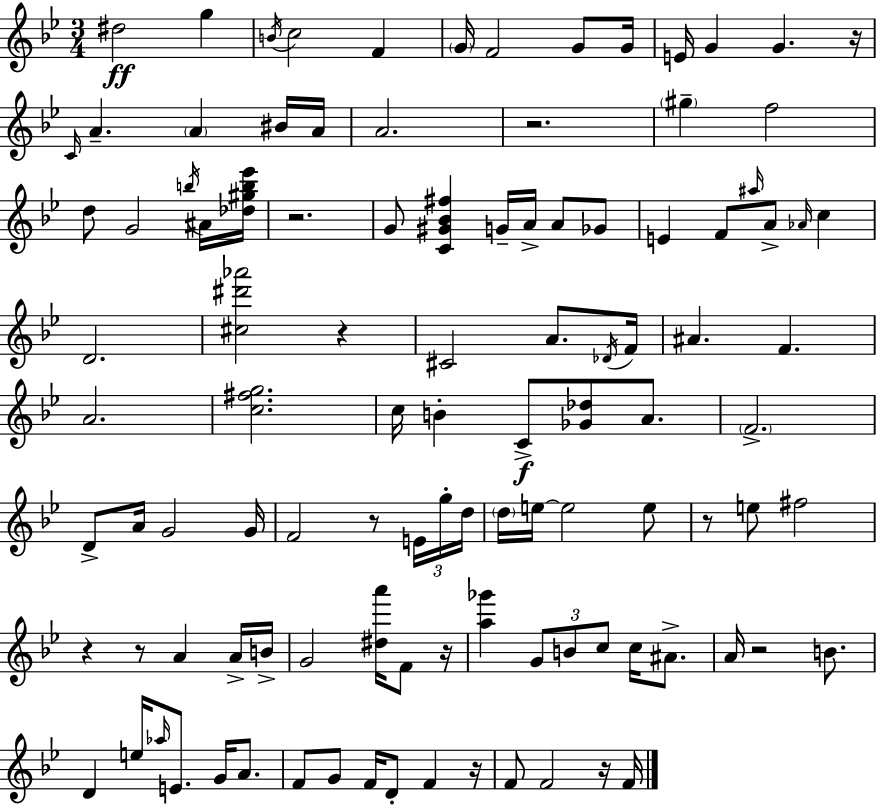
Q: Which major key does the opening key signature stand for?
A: Bb major